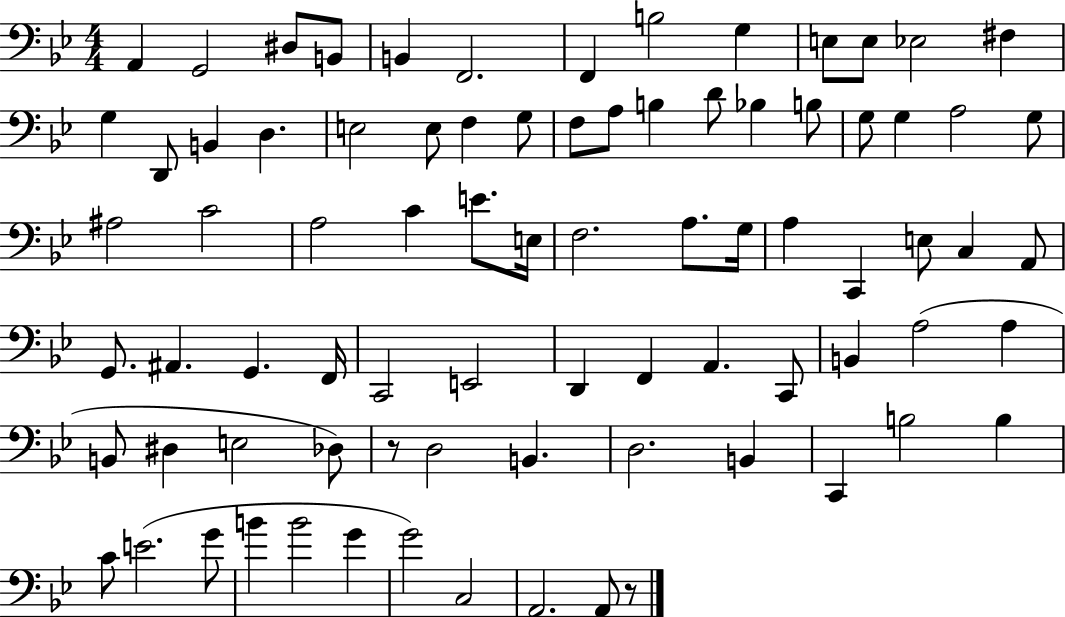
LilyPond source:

{
  \clef bass
  \numericTimeSignature
  \time 4/4
  \key bes \major
  a,4 g,2 dis8 b,8 | b,4 f,2. | f,4 b2 g4 | e8 e8 ees2 fis4 | \break g4 d,8 b,4 d4. | e2 e8 f4 g8 | f8 a8 b4 d'8 bes4 b8 | g8 g4 a2 g8 | \break ais2 c'2 | a2 c'4 e'8. e16 | f2. a8. g16 | a4 c,4 e8 c4 a,8 | \break g,8. ais,4. g,4. f,16 | c,2 e,2 | d,4 f,4 a,4. c,8 | b,4 a2( a4 | \break b,8 dis4 e2 des8) | r8 d2 b,4. | d2. b,4 | c,4 b2 b4 | \break c'8 e'2.( g'8 | b'4 b'2 g'4 | g'2) c2 | a,2. a,8 r8 | \break \bar "|."
}